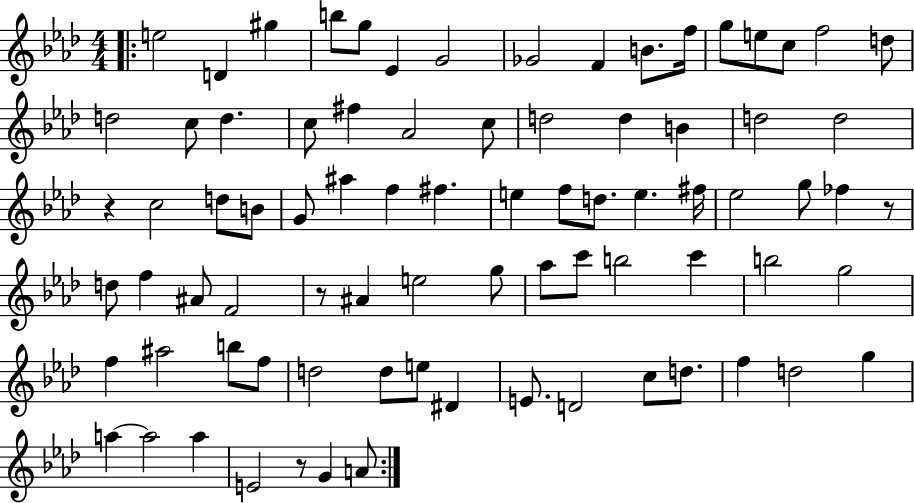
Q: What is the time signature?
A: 4/4